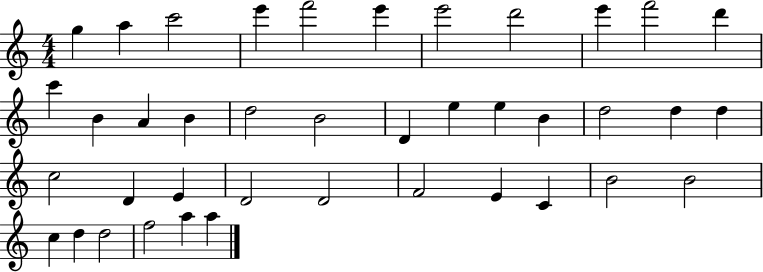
{
  \clef treble
  \numericTimeSignature
  \time 4/4
  \key c \major
  g''4 a''4 c'''2 | e'''4 f'''2 e'''4 | e'''2 d'''2 | e'''4 f'''2 d'''4 | \break c'''4 b'4 a'4 b'4 | d''2 b'2 | d'4 e''4 e''4 b'4 | d''2 d''4 d''4 | \break c''2 d'4 e'4 | d'2 d'2 | f'2 e'4 c'4 | b'2 b'2 | \break c''4 d''4 d''2 | f''2 a''4 a''4 | \bar "|."
}